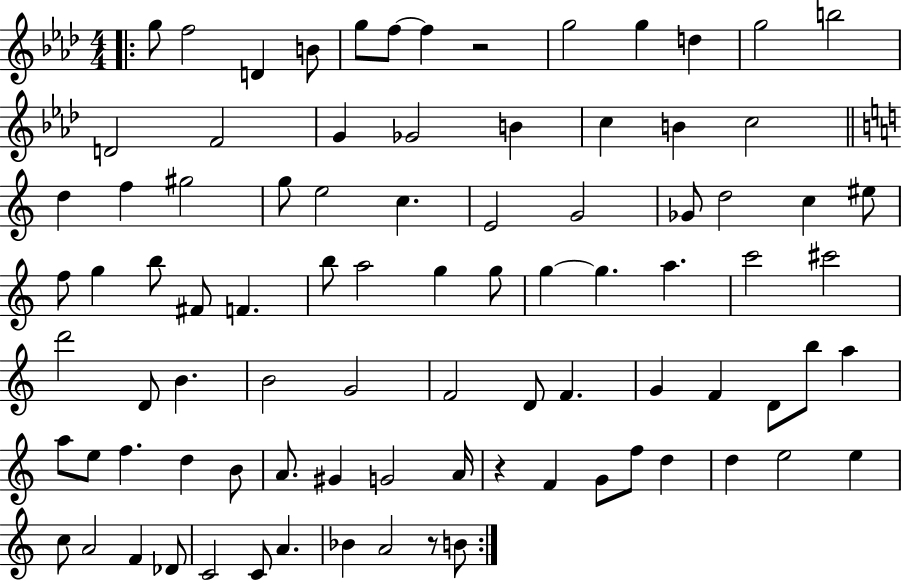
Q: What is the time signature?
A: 4/4